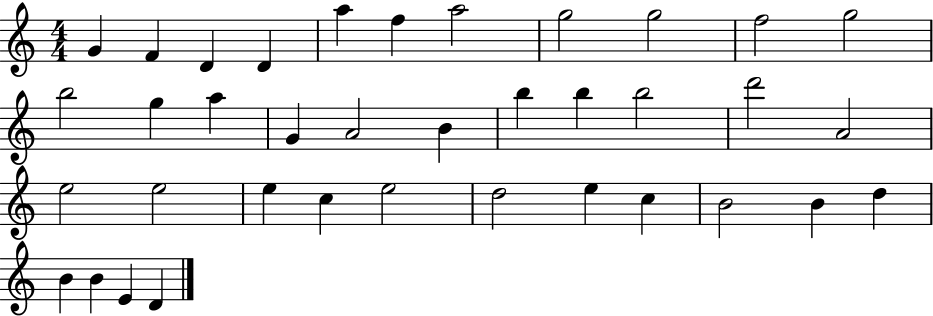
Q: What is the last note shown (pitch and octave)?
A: D4